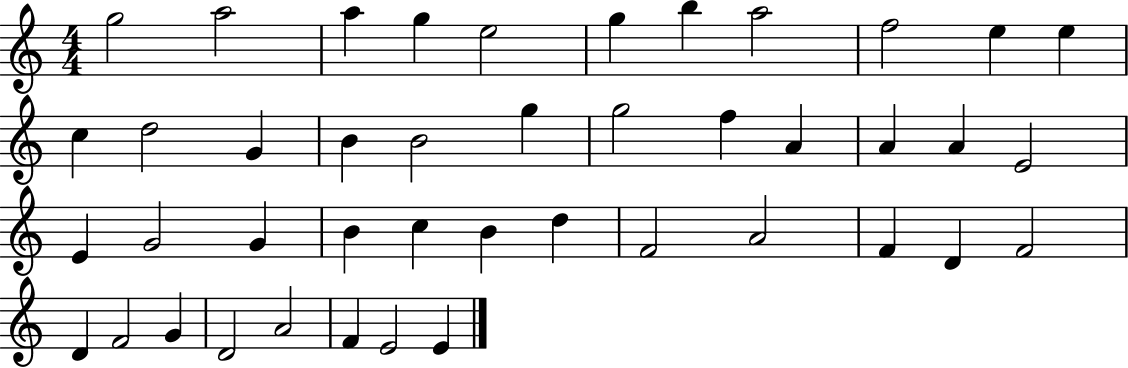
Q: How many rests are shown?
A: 0